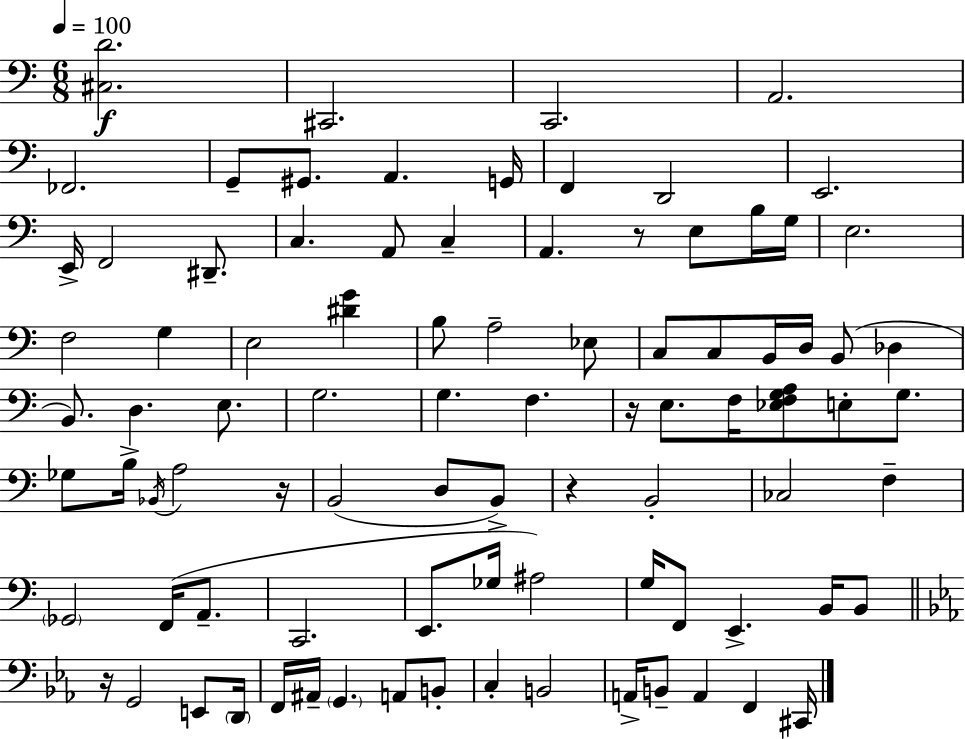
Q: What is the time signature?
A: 6/8